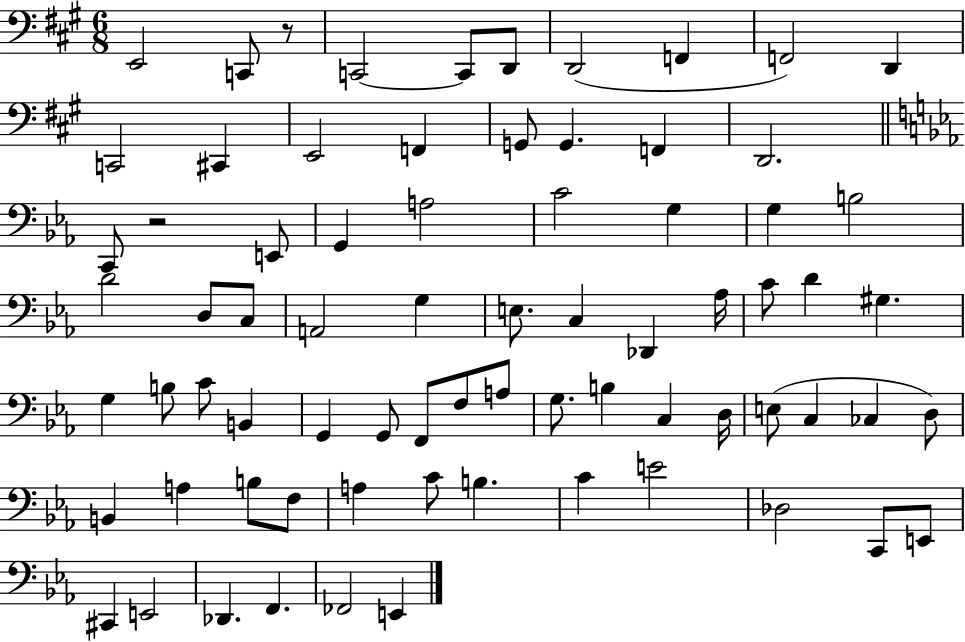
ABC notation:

X:1
T:
M:6/8
L:1/8
K:A clef=bass
E,,4 =C,, z | =C,,4- =C,, D,, | (D,,4 =F,,2 | =F,,4) D,,2 |
=C,,4 ^C,,2 | E,,4 =F,,2 | =G,, =G,,3 =F,,2 | D,,6 ||
K:Eb clef=bass
C,, z4 =E,, | G,,2 =A,4 | C4 G,2 | G,2 =B,4 |
D4 D, C, | =A,,4 G,2 | =E,3/2 C,2 _D,,2 A,/2 | C D2 ^G,3 |
G,2 =B, C =B,,2 | G,,2 G,, F,, F, =A, | G,3/2 =B,2 C,2 D,/2 | (=E, C,2 _C,2 D,) |
=B,,2 =A,2 =B, F, | =A,2 C =B,3 | C2 =E4 | _D,4 C,, =E,, |
^C,,2 =E,,4 | _D,,3 F,,3 | _F,,4 =E,,2 |]